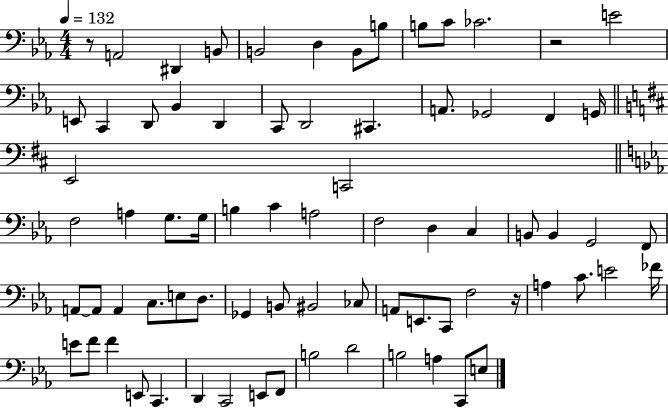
{
  \clef bass
  \numericTimeSignature
  \time 4/4
  \key ees \major
  \tempo 4 = 132
  r8 a,2 dis,4 b,8 | b,2 d4 b,8 b8 | b8 c'8 ces'2. | r2 e'2 | \break e,8 c,4 d,8 bes,4 d,4 | c,8 d,2 cis,4. | a,8. ges,2 f,4 g,16 | \bar "||" \break \key d \major e,2 c,2 | \bar "||" \break \key ees \major f2 a4 g8. g16 | b4 c'4 a2 | f2 d4 c4 | b,8 b,4 g,2 f,8 | \break a,8~ a,8 a,4 c8. e8 d8. | ges,4 b,8 bis,2 ces8 | a,8 e,8. c,8 f2 r16 | a4 c'8. e'2 fes'16 | \break e'8 f'8 f'4 e,8 c,4. | d,4 c,2 e,8 f,8 | b2 d'2 | b2 a4 c,8 e8 | \break \bar "|."
}